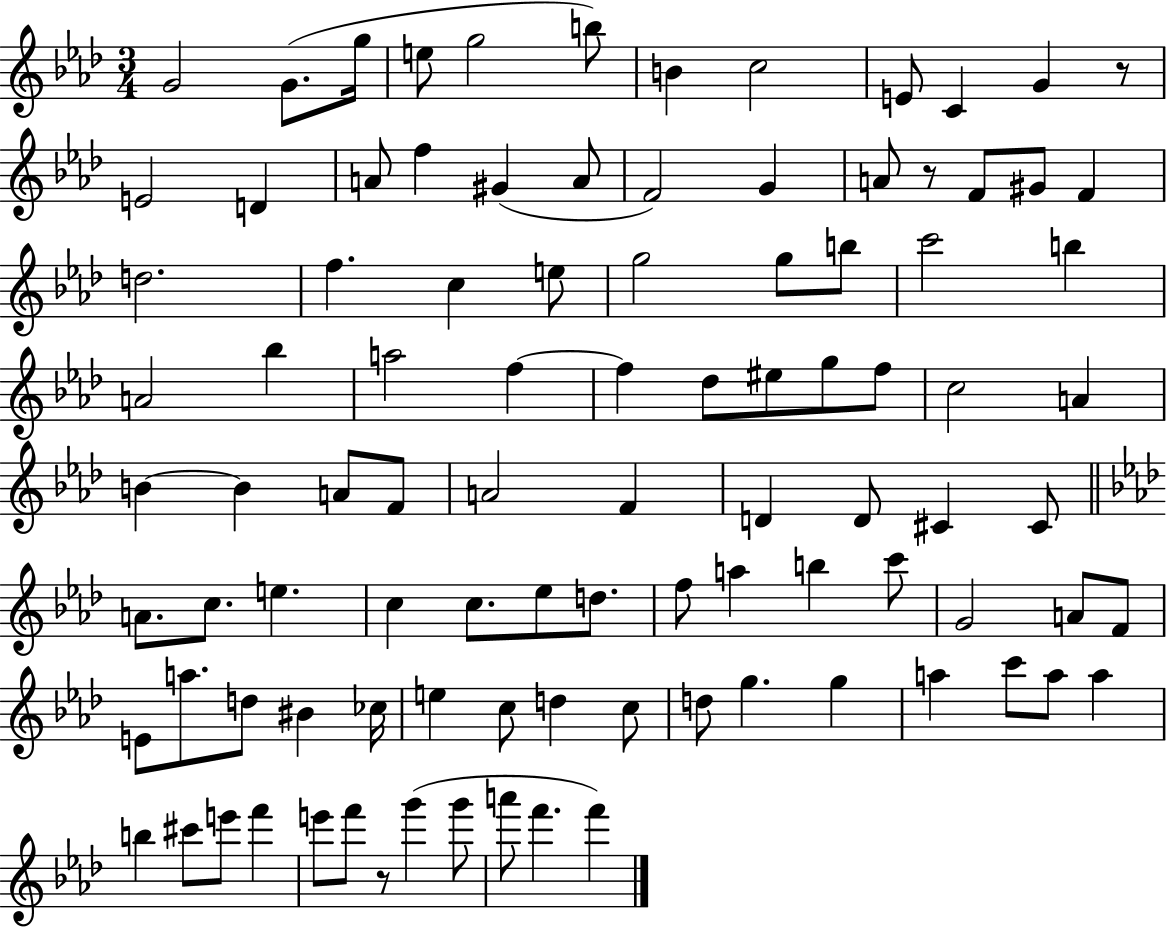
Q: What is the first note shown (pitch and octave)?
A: G4